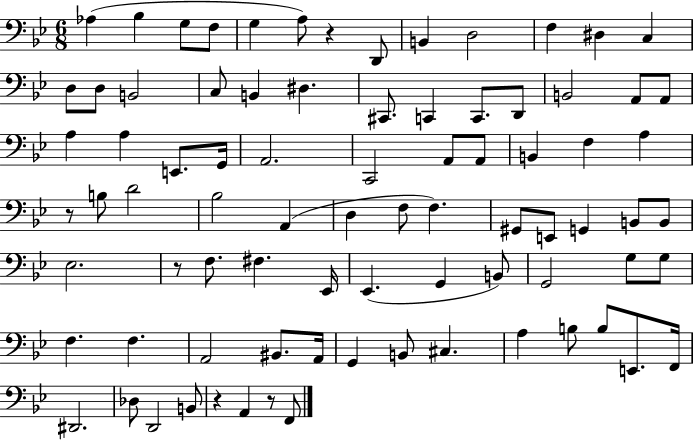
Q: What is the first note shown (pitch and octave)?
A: Ab3